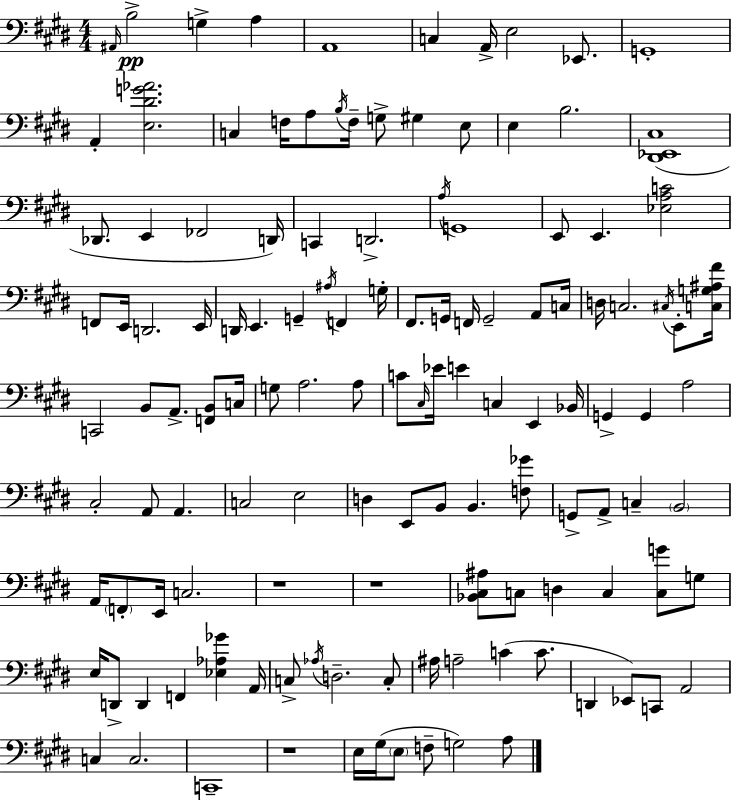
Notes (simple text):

{A#2/s} B3/h G3/q A3/q A2/w C3/q A2/s E3/h Eb2/e. G2/w A2/q [E3,D#4,G4,Ab4]/h. C3/q F3/s A3/e {B3/s} F3/s G3/e G#3/q E3/e E3/q B3/h. [D#2,Eb2,C#3]/w Db2/e. E2/q Fb2/h D2/s C2/q D2/h. {A3/s} G2/w E2/e E2/q. [Eb3,A3,C4]/h F2/e E2/s D2/h. E2/s D2/s E2/q. G2/q {A#3/s} F2/q G3/s F#2/e. G2/s F2/s G2/h A2/e C3/s D3/s C3/h. {C#3/s} E2/e [C3,G3,A#3,F#4]/s C2/h B2/e A2/e. [F2,B2]/e C3/s G3/e A3/h. A3/e C4/e {C#3/s} Eb4/s E4/q C3/q E2/q Bb2/s G2/q G2/q A3/h C#3/h A2/e A2/q. C3/h E3/h D3/q E2/e B2/e B2/q. [F3,Gb4]/e G2/e A2/e C3/q B2/h A2/s F2/e E2/s C3/h. R/w R/w [Bb2,C#3,A#3]/e C3/e D3/q C3/q [C3,G4]/e G3/e E3/s D2/e D2/q F2/q [Eb3,Ab3,Gb4]/q A2/s C3/e {Ab3/s} D3/h. C3/e A#3/s A3/h C4/q C4/e. D2/q Eb2/e C2/e A2/h C3/q C3/h. C2/w R/w E3/s G#3/s E3/e F3/e G3/h A3/e